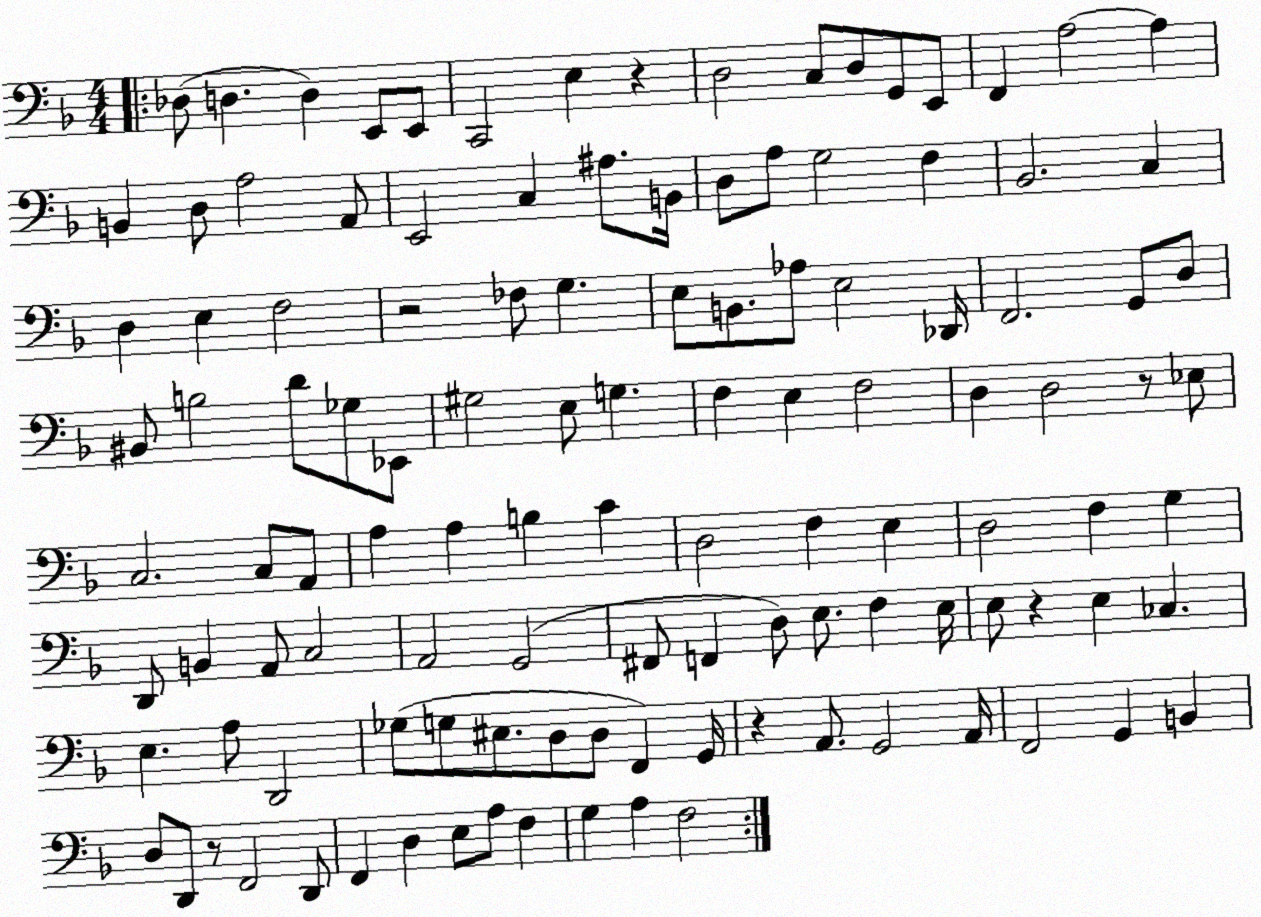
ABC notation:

X:1
T:
M:4/4
L:1/8
K:F clef=bass
|: (_D, =D,3 =D,2) E,, E,, | C,,4 E,2 z2 | D,4 C, D, G,, E,, | F,,2 A,4- A,2 |
=B,,2 D, A,4 A,, | E,,4 C,2 ^A,3/2 =B,,/2 | D, A, G,4 F,2 | B,,6 C,2 |
D,2 E,2 F,4 | z4 _F, G,3 | E, =B,,3/2 _A, E,4 _D,,/2 | F,,6 G,, D, |
^B,, =B,4 D _G, _E,, | ^G,4 E, =G,3 | F,2 E,2 F,4 | D,2 D,4 z _E, |
C,6 C, A,, | A,2 A,2 =B,2 C2 | D,4 F,2 E,2 | D,4 F,2 G,2 |
D,, =B,,2 A,, C,4 | A,,4 (G,,4 | ^F,, =F,,2 D,) E,3/2 =F,2 E,/2 | E, z2 E,2 _C,3 |
E,3 A, D,,4 | (_G, =G, ^E,3/2 D, D, F,,2) =G,,/2 | z2 A,,3/2 G,,4 A,,/2 | F,,4 G,,2 =B,,2 |
D, D,, z F,,4 D,, | F,,2 D,2 E, A, F,2 | G,2 A,2 F,4 :|